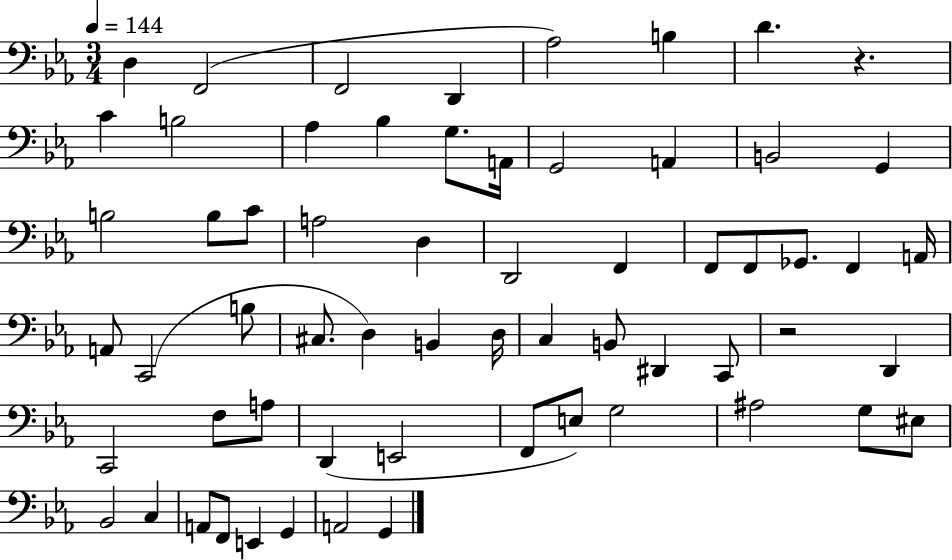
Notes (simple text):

D3/q F2/h F2/h D2/q Ab3/h B3/q D4/q. R/q. C4/q B3/h Ab3/q Bb3/q G3/e. A2/s G2/h A2/q B2/h G2/q B3/h B3/e C4/e A3/h D3/q D2/h F2/q F2/e F2/e Gb2/e. F2/q A2/s A2/e C2/h B3/e C#3/e. D3/q B2/q D3/s C3/q B2/e D#2/q C2/e R/h D2/q C2/h F3/e A3/e D2/q E2/h F2/e E3/e G3/h A#3/h G3/e E#3/e Bb2/h C3/q A2/e F2/e E2/q G2/q A2/h G2/q